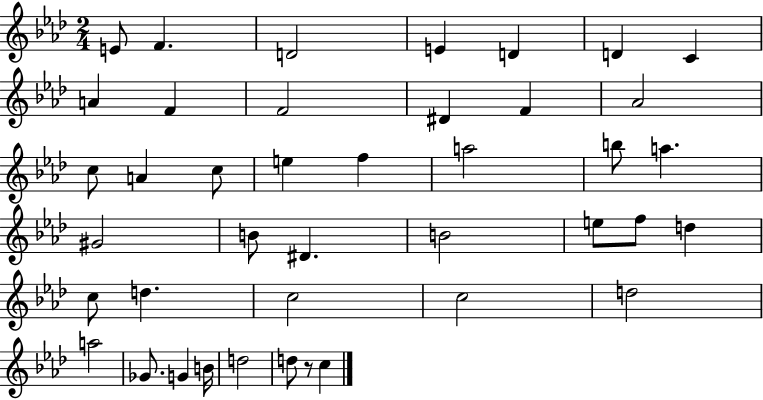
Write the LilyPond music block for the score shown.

{
  \clef treble
  \numericTimeSignature
  \time 2/4
  \key aes \major
  e'8 f'4. | d'2 | e'4 d'4 | d'4 c'4 | \break a'4 f'4 | f'2 | dis'4 f'4 | aes'2 | \break c''8 a'4 c''8 | e''4 f''4 | a''2 | b''8 a''4. | \break gis'2 | b'8 dis'4. | b'2 | e''8 f''8 d''4 | \break c''8 d''4. | c''2 | c''2 | d''2 | \break a''2 | ges'8. g'4 b'16 | d''2 | d''8 r8 c''4 | \break \bar "|."
}